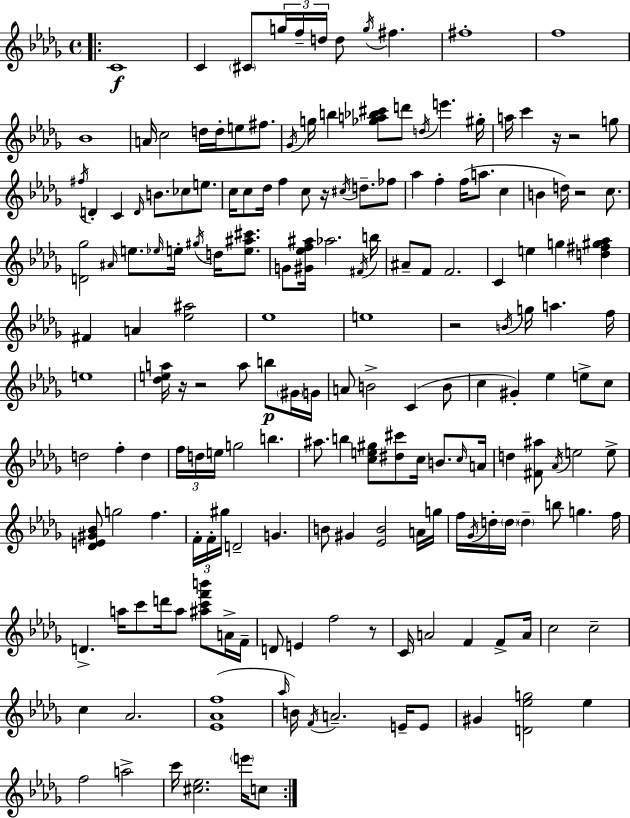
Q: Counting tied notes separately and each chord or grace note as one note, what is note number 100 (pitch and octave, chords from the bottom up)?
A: F5